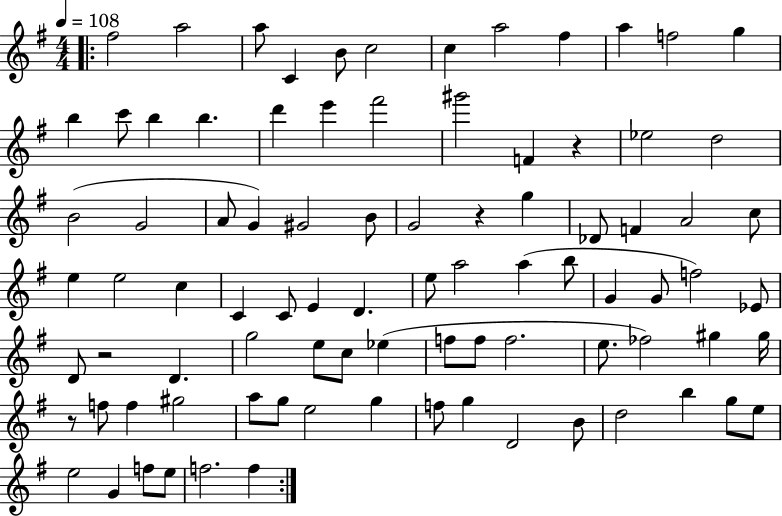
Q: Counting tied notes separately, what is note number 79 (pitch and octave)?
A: E5